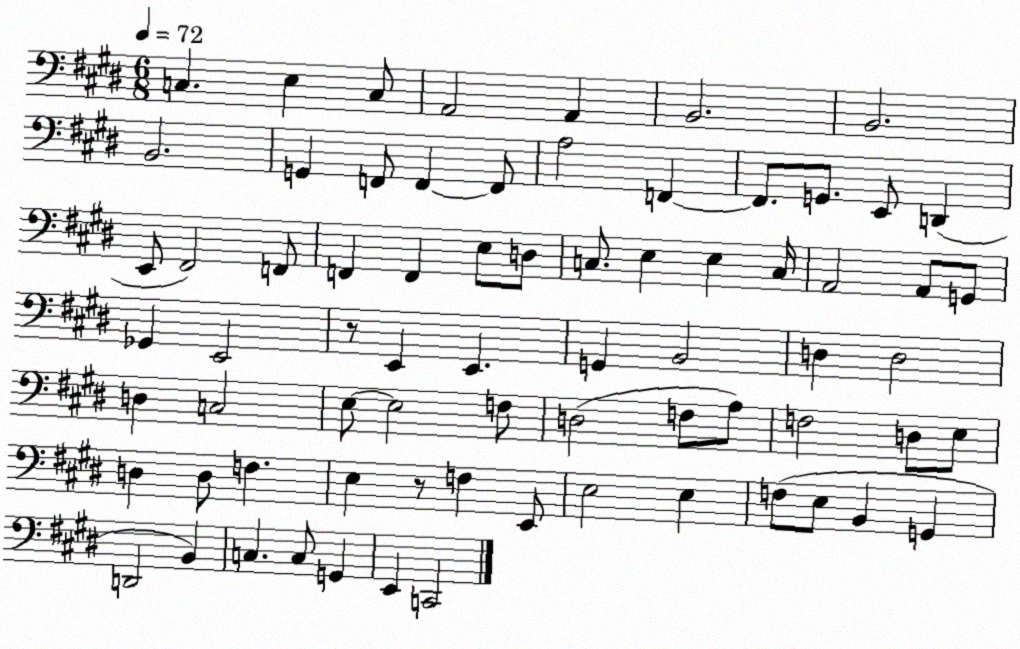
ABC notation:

X:1
T:
M:6/8
L:1/8
Q:1/4=72
K:E clef=bass
=C,3 E,2 =C, | A,,4 A,,2 | B,,6 | B,,6 |
B,,6 | =G,,2 =F,, =F,,2- =F,, | A,4 =F,,2- | =F,,3/2 =G,,3/2 E,, (=D,,2 |
E,, F,,4) =F,, | =F,,2 =F,,2 E, =D, | =C,3/2 E,2 E,2 =C,/2 | A,,4 A,, =G,, |
_G,,2 E,,4 | z E,,2 E,,3 | =G,,2 B,,4 | =D,2 =D,4 |
=D,2 =C,4 | E,- E,4 =F, | (=D,4 =F, A,) | =F,4 =D, E, |
=D,2 =D, =F,3 | E,2 z =F,2 E,, | E,4 E,2 | (=F, E, B,,2 =G,,2 |
=D,,4 B,,2) | =C,3 =C, =G,,2 | E,,2 =C,,4 |]